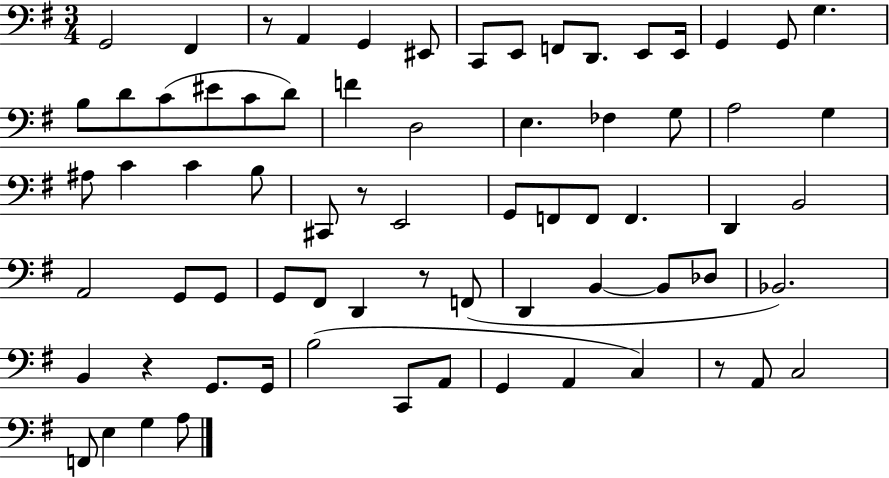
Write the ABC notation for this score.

X:1
T:
M:3/4
L:1/8
K:G clef=bass
G,,4 F,,2 | z A,,2 G,,2 ^E,, | C,, E,, =F,, D,,3/2 E,, E,,/2 | G,,2 G,, G,3 |
B, D (C ^E C D) | =F2 D,4 | E,3 _F,2 G, | A,4 G,2 |
^A, C2 C2 B, | ^C,, z E,,4 | G,, =F,, =F,, =F,,3 | D,,2 B,,4 |
A,,4 G,, G,, | G,, F,, D,,2 z (=F,, | D,,2 B,,2- B,, _D, | _B,,6) |
B,,2 z2 G,,3/2 G,,/2 | (B,4 C,, A,, | G,,2 A,,2 C,2) | z A,, C,4 |
=F,, E,2 G,2 A, |]